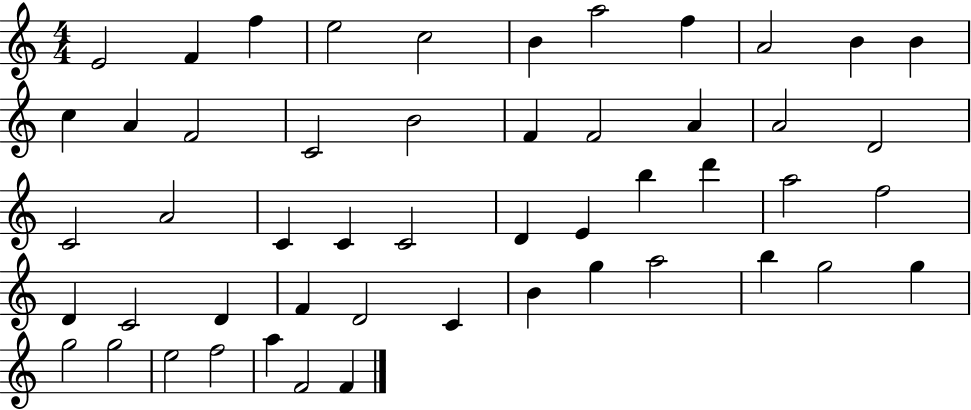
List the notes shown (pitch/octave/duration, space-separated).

E4/h F4/q F5/q E5/h C5/h B4/q A5/h F5/q A4/h B4/q B4/q C5/q A4/q F4/h C4/h B4/h F4/q F4/h A4/q A4/h D4/h C4/h A4/h C4/q C4/q C4/h D4/q E4/q B5/q D6/q A5/h F5/h D4/q C4/h D4/q F4/q D4/h C4/q B4/q G5/q A5/h B5/q G5/h G5/q G5/h G5/h E5/h F5/h A5/q F4/h F4/q